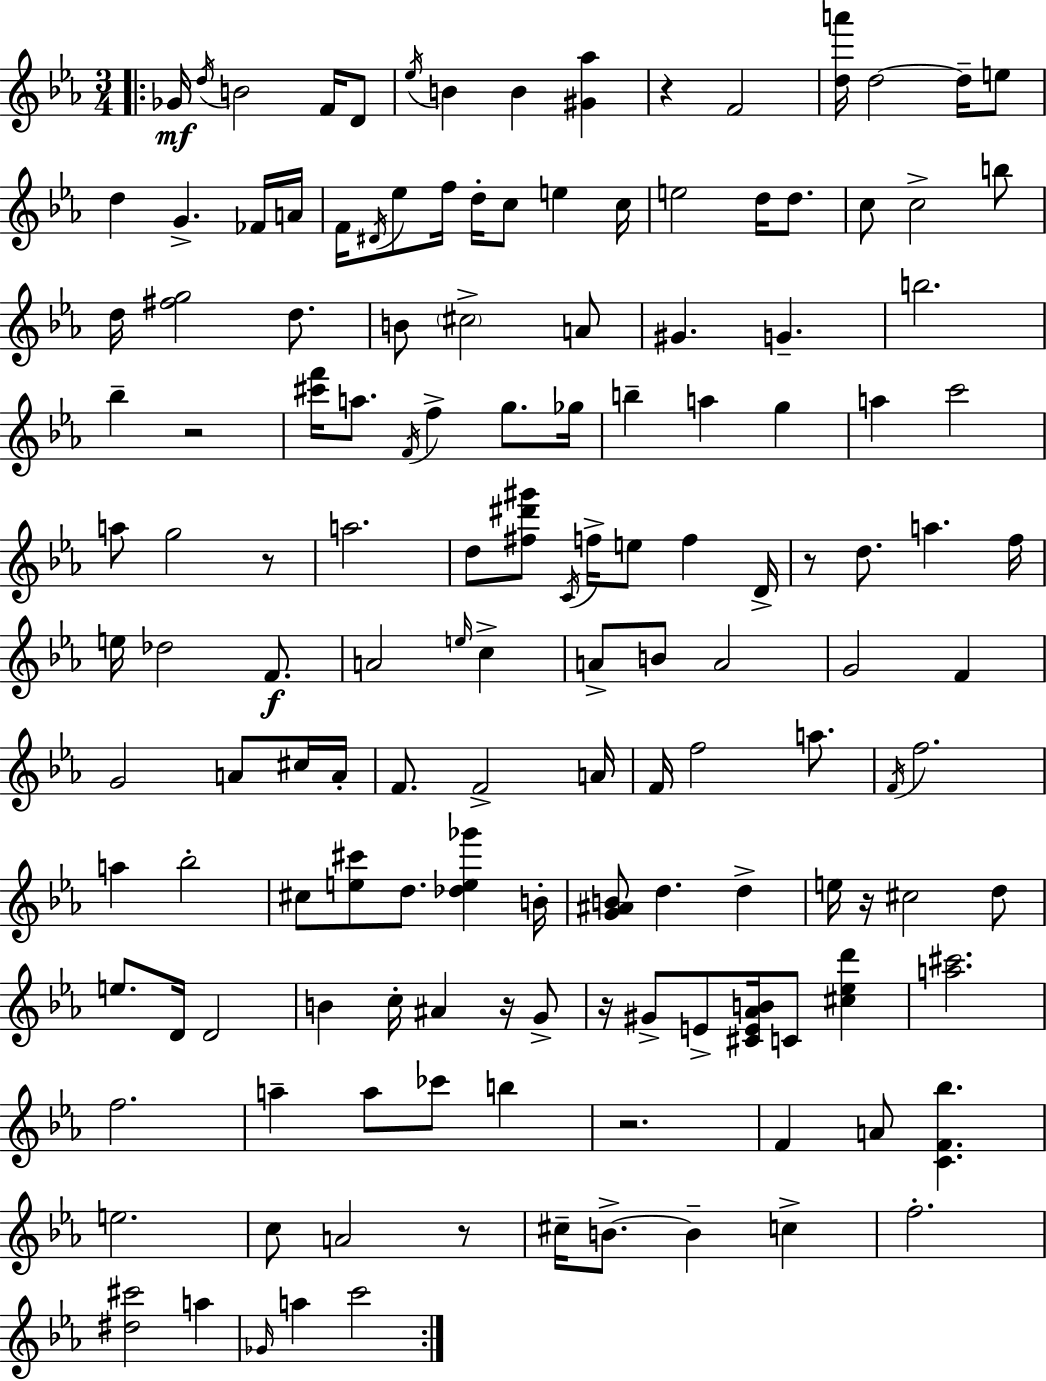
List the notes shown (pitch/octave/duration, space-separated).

Gb4/s {D5/s} B4/h F4/s D4/e {Eb5/s} B4/q B4/q [G#4,Ab5]/q R/q F4/h [D5,A6]/s D5/h D5/s E5/e D5/q G4/q. Fb4/s A4/s F4/s {D#4/s} Eb5/e F5/s D5/s C5/e E5/q C5/s E5/h D5/s D5/e. C5/e C5/h B5/e D5/s [F#5,G5]/h D5/e. B4/e C#5/h A4/e G#4/q. G4/q. B5/h. Bb5/q R/h [C#6,F6]/s A5/e. {F4/s} F5/q G5/e. Gb5/s B5/q A5/q G5/q A5/q C6/h A5/e G5/h R/e A5/h. D5/e [F#5,D#6,G#6]/e {C4/s} F5/s E5/e F5/q D4/s R/e D5/e. A5/q. F5/s E5/s Db5/h F4/e. A4/h {E5/s} C5/q A4/e B4/e A4/h G4/h F4/q G4/h A4/e C#5/s A4/s F4/e. F4/h A4/s F4/s F5/h A5/e. {F4/s} F5/h. A5/q Bb5/h C#5/e [E5,C#6]/e D5/e. [Db5,E5,Gb6]/q B4/s [G4,A#4,B4]/e D5/q. D5/q E5/s R/s C#5/h D5/e E5/e. D4/s D4/h B4/q C5/s A#4/q R/s G4/e R/s G#4/e E4/e [C#4,E4,Ab4,B4]/s C4/e [C#5,Eb5,D6]/q [A5,C#6]/h. F5/h. A5/q A5/e Cb6/e B5/q R/h. F4/q A4/e [C4,F4,Bb5]/q. E5/h. C5/e A4/h R/e C#5/s B4/e. B4/q C5/q F5/h. [D#5,C#6]/h A5/q {Gb4/s} A5/q C6/h